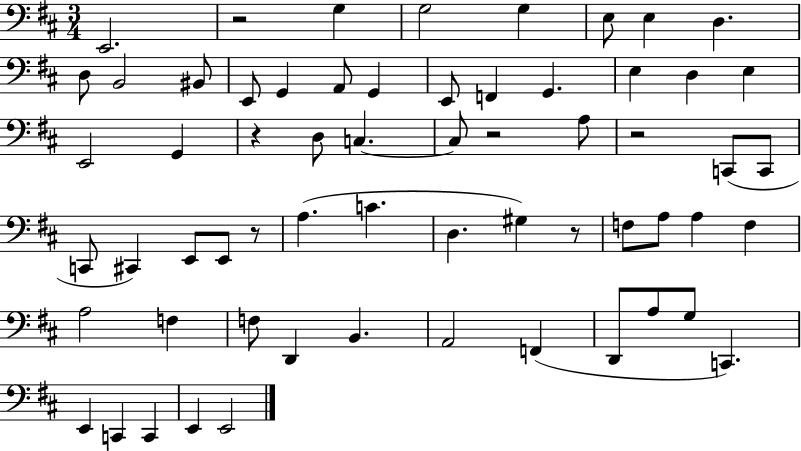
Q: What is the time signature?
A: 3/4